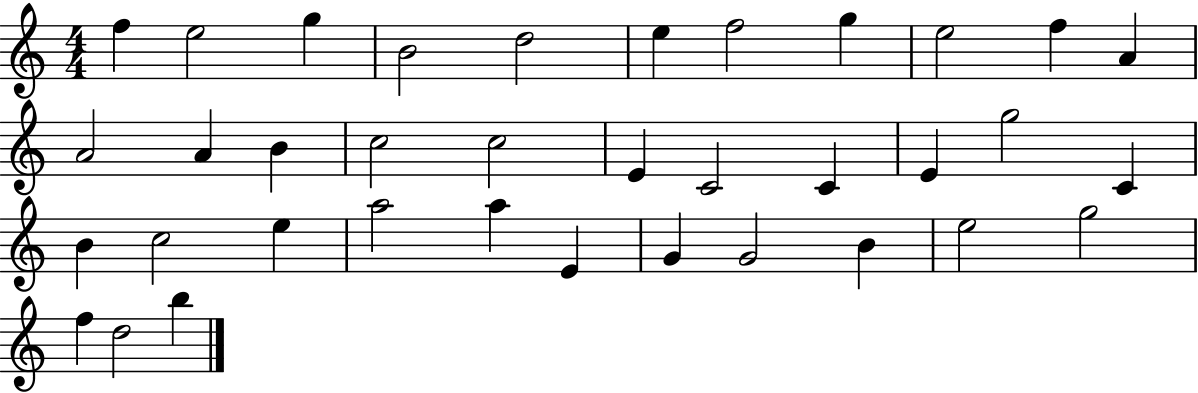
X:1
T:
M:4/4
L:1/8
K:C
f2 e4 g2 | B4 d4 | e2 f4 g2 | e4 f2 A2 |
A4 A2 B2 | c4 c4 | E2 C4 C2 | E2 g4 C2 |
B2 c4 e2 | a4 a2 E2 | G2 G4 B2 | e4 g4 |
f2 d4 b2 |]